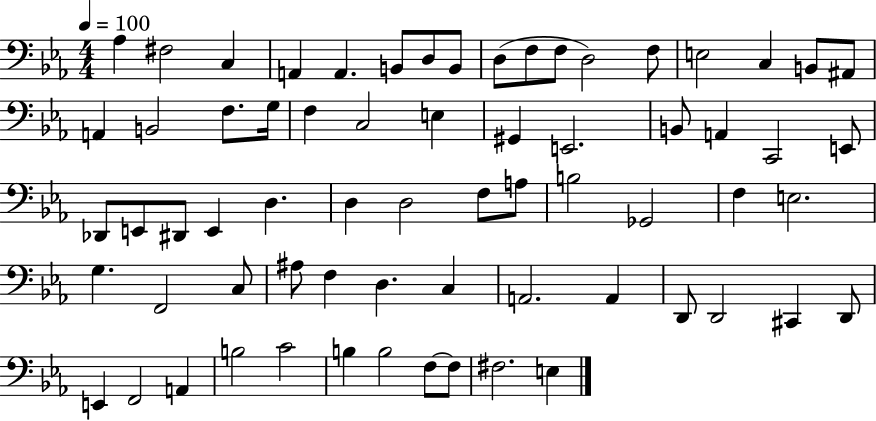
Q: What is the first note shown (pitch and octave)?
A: Ab3